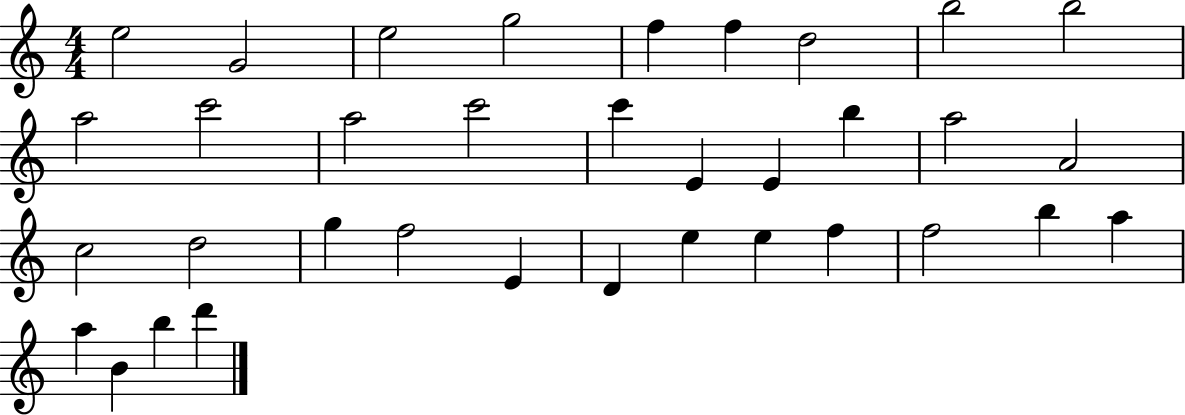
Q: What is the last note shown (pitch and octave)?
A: D6